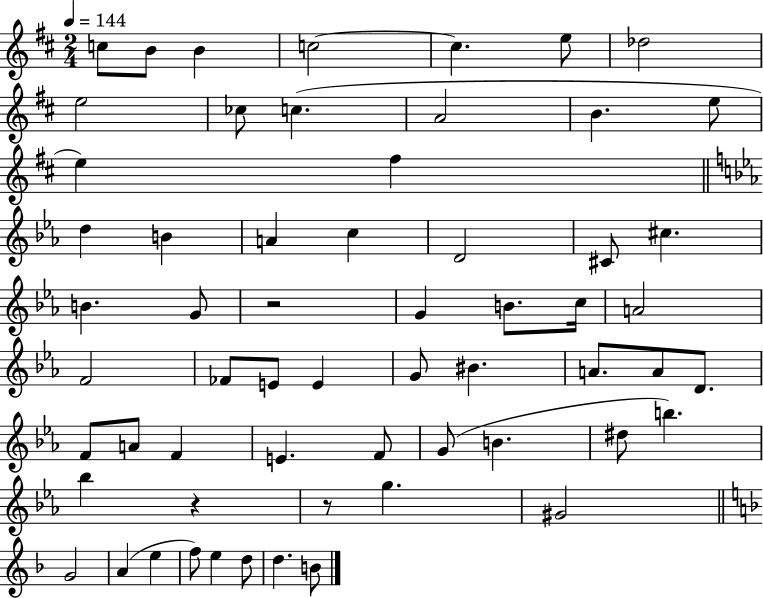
X:1
T:
M:2/4
L:1/8
Q:1/4=144
K:D
=c B B2 | =c4- | =c3 e | _d4 |
e4 | _c (=c3 | A4 | B3 e |
e2) f2 ||
K:Eb
d2 =B2 | =A2 c2 | D4 | ^C ^c3 |
=B3 G | z4 | G2 =B3/2 c/2 | =A4 |
F4 | _F =E =E2 | G ^B3 | =A3/2 =A D3/2 |
F =A F2 | =E3 F | (G =B3 | ^d =b3) |
b2 z2 | z g3 | ^G4 ||
K:F
G4 | (A2 e2 | f) e2 d | d3 =B |]